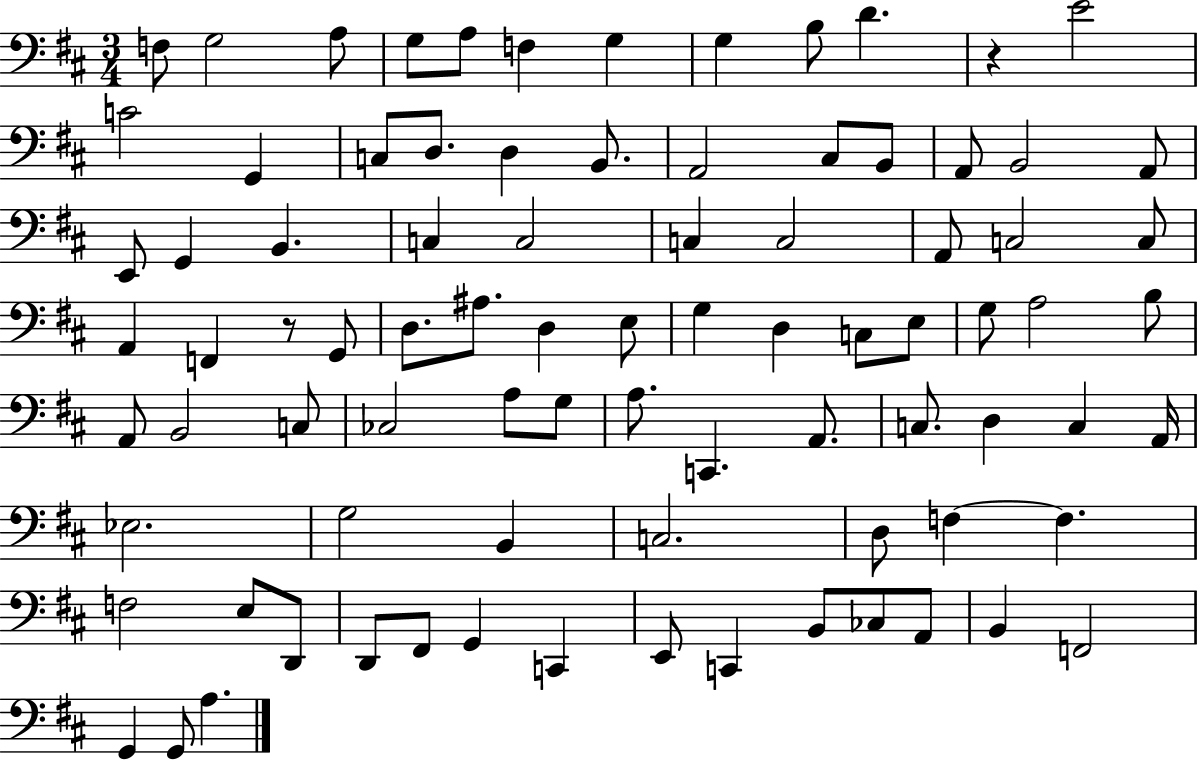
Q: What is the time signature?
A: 3/4